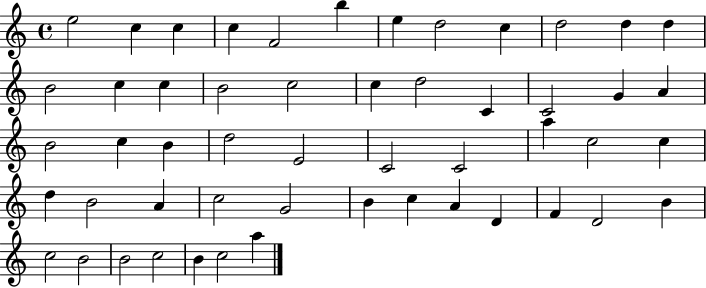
{
  \clef treble
  \time 4/4
  \defaultTimeSignature
  \key c \major
  e''2 c''4 c''4 | c''4 f'2 b''4 | e''4 d''2 c''4 | d''2 d''4 d''4 | \break b'2 c''4 c''4 | b'2 c''2 | c''4 d''2 c'4 | c'2 g'4 a'4 | \break b'2 c''4 b'4 | d''2 e'2 | c'2 c'2 | a''4 c''2 c''4 | \break d''4 b'2 a'4 | c''2 g'2 | b'4 c''4 a'4 d'4 | f'4 d'2 b'4 | \break c''2 b'2 | b'2 c''2 | b'4 c''2 a''4 | \bar "|."
}